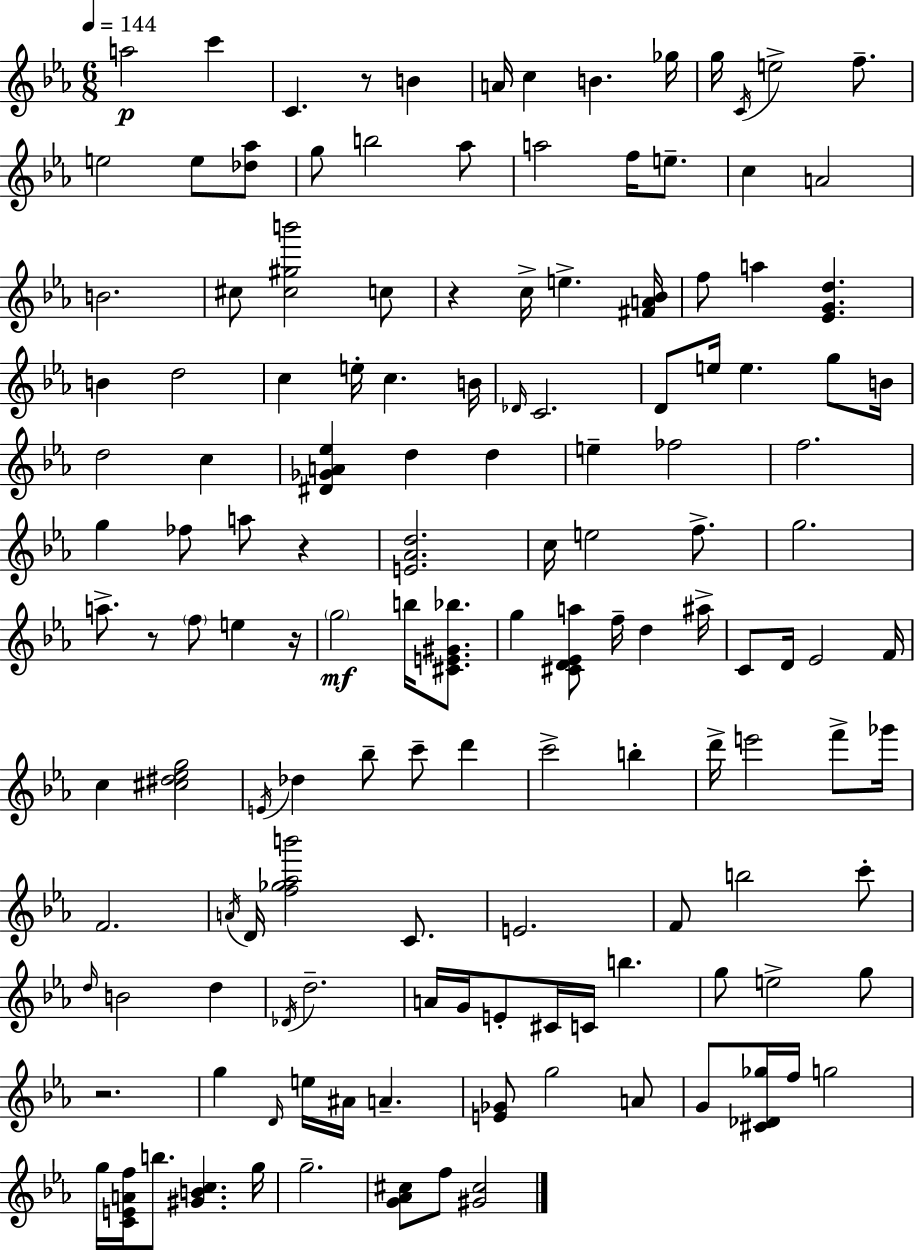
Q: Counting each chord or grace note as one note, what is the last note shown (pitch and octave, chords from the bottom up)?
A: [G#4,C#5]